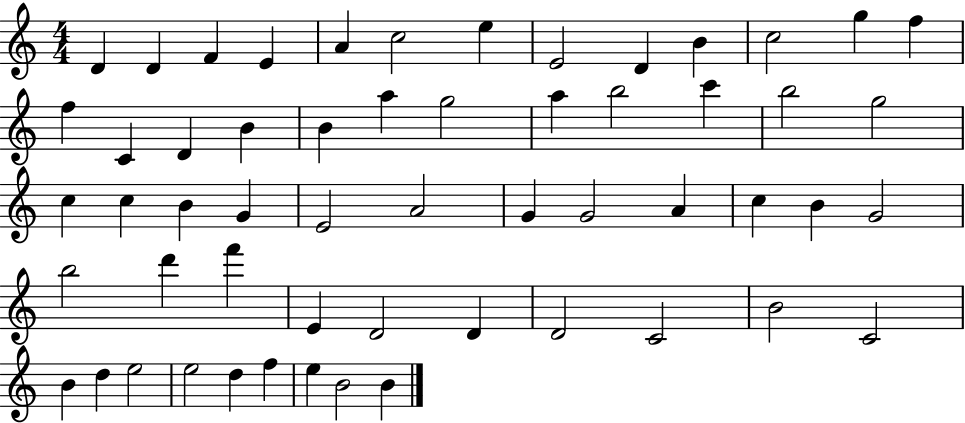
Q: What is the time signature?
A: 4/4